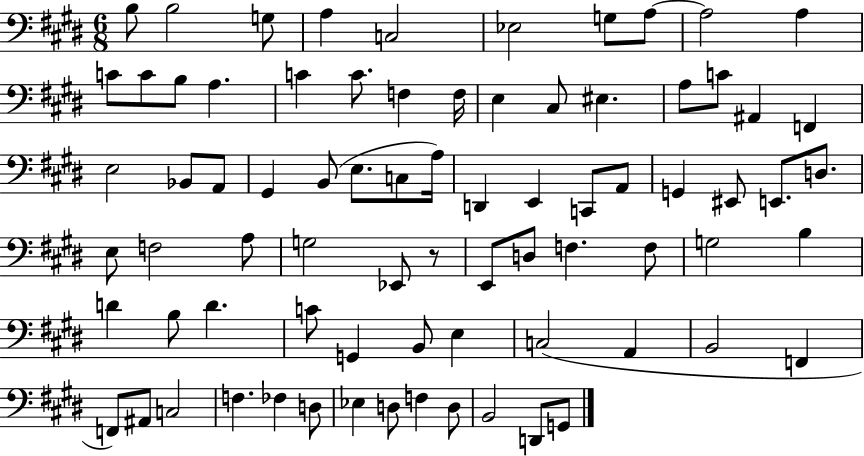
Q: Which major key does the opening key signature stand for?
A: E major